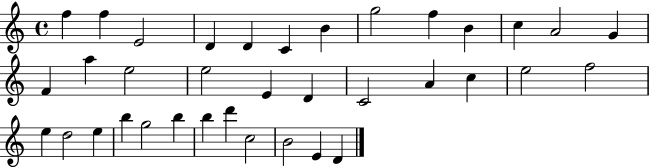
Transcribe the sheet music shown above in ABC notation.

X:1
T:
M:C
L:1/8
K:C
f2 f2 E4 | D2 D2 C2 B2 | g4 f2 B2 | c2 A4 G2 |
F2 a2 e4 | e4 E2 D2 | C4 A2 c2 | e4 f4 |
e2 d4 e2 | b2 g4 b2 | b2 d'2 c4 | B4 E2 D2 |]